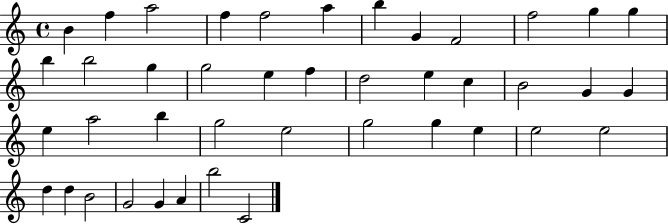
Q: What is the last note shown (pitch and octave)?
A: C4